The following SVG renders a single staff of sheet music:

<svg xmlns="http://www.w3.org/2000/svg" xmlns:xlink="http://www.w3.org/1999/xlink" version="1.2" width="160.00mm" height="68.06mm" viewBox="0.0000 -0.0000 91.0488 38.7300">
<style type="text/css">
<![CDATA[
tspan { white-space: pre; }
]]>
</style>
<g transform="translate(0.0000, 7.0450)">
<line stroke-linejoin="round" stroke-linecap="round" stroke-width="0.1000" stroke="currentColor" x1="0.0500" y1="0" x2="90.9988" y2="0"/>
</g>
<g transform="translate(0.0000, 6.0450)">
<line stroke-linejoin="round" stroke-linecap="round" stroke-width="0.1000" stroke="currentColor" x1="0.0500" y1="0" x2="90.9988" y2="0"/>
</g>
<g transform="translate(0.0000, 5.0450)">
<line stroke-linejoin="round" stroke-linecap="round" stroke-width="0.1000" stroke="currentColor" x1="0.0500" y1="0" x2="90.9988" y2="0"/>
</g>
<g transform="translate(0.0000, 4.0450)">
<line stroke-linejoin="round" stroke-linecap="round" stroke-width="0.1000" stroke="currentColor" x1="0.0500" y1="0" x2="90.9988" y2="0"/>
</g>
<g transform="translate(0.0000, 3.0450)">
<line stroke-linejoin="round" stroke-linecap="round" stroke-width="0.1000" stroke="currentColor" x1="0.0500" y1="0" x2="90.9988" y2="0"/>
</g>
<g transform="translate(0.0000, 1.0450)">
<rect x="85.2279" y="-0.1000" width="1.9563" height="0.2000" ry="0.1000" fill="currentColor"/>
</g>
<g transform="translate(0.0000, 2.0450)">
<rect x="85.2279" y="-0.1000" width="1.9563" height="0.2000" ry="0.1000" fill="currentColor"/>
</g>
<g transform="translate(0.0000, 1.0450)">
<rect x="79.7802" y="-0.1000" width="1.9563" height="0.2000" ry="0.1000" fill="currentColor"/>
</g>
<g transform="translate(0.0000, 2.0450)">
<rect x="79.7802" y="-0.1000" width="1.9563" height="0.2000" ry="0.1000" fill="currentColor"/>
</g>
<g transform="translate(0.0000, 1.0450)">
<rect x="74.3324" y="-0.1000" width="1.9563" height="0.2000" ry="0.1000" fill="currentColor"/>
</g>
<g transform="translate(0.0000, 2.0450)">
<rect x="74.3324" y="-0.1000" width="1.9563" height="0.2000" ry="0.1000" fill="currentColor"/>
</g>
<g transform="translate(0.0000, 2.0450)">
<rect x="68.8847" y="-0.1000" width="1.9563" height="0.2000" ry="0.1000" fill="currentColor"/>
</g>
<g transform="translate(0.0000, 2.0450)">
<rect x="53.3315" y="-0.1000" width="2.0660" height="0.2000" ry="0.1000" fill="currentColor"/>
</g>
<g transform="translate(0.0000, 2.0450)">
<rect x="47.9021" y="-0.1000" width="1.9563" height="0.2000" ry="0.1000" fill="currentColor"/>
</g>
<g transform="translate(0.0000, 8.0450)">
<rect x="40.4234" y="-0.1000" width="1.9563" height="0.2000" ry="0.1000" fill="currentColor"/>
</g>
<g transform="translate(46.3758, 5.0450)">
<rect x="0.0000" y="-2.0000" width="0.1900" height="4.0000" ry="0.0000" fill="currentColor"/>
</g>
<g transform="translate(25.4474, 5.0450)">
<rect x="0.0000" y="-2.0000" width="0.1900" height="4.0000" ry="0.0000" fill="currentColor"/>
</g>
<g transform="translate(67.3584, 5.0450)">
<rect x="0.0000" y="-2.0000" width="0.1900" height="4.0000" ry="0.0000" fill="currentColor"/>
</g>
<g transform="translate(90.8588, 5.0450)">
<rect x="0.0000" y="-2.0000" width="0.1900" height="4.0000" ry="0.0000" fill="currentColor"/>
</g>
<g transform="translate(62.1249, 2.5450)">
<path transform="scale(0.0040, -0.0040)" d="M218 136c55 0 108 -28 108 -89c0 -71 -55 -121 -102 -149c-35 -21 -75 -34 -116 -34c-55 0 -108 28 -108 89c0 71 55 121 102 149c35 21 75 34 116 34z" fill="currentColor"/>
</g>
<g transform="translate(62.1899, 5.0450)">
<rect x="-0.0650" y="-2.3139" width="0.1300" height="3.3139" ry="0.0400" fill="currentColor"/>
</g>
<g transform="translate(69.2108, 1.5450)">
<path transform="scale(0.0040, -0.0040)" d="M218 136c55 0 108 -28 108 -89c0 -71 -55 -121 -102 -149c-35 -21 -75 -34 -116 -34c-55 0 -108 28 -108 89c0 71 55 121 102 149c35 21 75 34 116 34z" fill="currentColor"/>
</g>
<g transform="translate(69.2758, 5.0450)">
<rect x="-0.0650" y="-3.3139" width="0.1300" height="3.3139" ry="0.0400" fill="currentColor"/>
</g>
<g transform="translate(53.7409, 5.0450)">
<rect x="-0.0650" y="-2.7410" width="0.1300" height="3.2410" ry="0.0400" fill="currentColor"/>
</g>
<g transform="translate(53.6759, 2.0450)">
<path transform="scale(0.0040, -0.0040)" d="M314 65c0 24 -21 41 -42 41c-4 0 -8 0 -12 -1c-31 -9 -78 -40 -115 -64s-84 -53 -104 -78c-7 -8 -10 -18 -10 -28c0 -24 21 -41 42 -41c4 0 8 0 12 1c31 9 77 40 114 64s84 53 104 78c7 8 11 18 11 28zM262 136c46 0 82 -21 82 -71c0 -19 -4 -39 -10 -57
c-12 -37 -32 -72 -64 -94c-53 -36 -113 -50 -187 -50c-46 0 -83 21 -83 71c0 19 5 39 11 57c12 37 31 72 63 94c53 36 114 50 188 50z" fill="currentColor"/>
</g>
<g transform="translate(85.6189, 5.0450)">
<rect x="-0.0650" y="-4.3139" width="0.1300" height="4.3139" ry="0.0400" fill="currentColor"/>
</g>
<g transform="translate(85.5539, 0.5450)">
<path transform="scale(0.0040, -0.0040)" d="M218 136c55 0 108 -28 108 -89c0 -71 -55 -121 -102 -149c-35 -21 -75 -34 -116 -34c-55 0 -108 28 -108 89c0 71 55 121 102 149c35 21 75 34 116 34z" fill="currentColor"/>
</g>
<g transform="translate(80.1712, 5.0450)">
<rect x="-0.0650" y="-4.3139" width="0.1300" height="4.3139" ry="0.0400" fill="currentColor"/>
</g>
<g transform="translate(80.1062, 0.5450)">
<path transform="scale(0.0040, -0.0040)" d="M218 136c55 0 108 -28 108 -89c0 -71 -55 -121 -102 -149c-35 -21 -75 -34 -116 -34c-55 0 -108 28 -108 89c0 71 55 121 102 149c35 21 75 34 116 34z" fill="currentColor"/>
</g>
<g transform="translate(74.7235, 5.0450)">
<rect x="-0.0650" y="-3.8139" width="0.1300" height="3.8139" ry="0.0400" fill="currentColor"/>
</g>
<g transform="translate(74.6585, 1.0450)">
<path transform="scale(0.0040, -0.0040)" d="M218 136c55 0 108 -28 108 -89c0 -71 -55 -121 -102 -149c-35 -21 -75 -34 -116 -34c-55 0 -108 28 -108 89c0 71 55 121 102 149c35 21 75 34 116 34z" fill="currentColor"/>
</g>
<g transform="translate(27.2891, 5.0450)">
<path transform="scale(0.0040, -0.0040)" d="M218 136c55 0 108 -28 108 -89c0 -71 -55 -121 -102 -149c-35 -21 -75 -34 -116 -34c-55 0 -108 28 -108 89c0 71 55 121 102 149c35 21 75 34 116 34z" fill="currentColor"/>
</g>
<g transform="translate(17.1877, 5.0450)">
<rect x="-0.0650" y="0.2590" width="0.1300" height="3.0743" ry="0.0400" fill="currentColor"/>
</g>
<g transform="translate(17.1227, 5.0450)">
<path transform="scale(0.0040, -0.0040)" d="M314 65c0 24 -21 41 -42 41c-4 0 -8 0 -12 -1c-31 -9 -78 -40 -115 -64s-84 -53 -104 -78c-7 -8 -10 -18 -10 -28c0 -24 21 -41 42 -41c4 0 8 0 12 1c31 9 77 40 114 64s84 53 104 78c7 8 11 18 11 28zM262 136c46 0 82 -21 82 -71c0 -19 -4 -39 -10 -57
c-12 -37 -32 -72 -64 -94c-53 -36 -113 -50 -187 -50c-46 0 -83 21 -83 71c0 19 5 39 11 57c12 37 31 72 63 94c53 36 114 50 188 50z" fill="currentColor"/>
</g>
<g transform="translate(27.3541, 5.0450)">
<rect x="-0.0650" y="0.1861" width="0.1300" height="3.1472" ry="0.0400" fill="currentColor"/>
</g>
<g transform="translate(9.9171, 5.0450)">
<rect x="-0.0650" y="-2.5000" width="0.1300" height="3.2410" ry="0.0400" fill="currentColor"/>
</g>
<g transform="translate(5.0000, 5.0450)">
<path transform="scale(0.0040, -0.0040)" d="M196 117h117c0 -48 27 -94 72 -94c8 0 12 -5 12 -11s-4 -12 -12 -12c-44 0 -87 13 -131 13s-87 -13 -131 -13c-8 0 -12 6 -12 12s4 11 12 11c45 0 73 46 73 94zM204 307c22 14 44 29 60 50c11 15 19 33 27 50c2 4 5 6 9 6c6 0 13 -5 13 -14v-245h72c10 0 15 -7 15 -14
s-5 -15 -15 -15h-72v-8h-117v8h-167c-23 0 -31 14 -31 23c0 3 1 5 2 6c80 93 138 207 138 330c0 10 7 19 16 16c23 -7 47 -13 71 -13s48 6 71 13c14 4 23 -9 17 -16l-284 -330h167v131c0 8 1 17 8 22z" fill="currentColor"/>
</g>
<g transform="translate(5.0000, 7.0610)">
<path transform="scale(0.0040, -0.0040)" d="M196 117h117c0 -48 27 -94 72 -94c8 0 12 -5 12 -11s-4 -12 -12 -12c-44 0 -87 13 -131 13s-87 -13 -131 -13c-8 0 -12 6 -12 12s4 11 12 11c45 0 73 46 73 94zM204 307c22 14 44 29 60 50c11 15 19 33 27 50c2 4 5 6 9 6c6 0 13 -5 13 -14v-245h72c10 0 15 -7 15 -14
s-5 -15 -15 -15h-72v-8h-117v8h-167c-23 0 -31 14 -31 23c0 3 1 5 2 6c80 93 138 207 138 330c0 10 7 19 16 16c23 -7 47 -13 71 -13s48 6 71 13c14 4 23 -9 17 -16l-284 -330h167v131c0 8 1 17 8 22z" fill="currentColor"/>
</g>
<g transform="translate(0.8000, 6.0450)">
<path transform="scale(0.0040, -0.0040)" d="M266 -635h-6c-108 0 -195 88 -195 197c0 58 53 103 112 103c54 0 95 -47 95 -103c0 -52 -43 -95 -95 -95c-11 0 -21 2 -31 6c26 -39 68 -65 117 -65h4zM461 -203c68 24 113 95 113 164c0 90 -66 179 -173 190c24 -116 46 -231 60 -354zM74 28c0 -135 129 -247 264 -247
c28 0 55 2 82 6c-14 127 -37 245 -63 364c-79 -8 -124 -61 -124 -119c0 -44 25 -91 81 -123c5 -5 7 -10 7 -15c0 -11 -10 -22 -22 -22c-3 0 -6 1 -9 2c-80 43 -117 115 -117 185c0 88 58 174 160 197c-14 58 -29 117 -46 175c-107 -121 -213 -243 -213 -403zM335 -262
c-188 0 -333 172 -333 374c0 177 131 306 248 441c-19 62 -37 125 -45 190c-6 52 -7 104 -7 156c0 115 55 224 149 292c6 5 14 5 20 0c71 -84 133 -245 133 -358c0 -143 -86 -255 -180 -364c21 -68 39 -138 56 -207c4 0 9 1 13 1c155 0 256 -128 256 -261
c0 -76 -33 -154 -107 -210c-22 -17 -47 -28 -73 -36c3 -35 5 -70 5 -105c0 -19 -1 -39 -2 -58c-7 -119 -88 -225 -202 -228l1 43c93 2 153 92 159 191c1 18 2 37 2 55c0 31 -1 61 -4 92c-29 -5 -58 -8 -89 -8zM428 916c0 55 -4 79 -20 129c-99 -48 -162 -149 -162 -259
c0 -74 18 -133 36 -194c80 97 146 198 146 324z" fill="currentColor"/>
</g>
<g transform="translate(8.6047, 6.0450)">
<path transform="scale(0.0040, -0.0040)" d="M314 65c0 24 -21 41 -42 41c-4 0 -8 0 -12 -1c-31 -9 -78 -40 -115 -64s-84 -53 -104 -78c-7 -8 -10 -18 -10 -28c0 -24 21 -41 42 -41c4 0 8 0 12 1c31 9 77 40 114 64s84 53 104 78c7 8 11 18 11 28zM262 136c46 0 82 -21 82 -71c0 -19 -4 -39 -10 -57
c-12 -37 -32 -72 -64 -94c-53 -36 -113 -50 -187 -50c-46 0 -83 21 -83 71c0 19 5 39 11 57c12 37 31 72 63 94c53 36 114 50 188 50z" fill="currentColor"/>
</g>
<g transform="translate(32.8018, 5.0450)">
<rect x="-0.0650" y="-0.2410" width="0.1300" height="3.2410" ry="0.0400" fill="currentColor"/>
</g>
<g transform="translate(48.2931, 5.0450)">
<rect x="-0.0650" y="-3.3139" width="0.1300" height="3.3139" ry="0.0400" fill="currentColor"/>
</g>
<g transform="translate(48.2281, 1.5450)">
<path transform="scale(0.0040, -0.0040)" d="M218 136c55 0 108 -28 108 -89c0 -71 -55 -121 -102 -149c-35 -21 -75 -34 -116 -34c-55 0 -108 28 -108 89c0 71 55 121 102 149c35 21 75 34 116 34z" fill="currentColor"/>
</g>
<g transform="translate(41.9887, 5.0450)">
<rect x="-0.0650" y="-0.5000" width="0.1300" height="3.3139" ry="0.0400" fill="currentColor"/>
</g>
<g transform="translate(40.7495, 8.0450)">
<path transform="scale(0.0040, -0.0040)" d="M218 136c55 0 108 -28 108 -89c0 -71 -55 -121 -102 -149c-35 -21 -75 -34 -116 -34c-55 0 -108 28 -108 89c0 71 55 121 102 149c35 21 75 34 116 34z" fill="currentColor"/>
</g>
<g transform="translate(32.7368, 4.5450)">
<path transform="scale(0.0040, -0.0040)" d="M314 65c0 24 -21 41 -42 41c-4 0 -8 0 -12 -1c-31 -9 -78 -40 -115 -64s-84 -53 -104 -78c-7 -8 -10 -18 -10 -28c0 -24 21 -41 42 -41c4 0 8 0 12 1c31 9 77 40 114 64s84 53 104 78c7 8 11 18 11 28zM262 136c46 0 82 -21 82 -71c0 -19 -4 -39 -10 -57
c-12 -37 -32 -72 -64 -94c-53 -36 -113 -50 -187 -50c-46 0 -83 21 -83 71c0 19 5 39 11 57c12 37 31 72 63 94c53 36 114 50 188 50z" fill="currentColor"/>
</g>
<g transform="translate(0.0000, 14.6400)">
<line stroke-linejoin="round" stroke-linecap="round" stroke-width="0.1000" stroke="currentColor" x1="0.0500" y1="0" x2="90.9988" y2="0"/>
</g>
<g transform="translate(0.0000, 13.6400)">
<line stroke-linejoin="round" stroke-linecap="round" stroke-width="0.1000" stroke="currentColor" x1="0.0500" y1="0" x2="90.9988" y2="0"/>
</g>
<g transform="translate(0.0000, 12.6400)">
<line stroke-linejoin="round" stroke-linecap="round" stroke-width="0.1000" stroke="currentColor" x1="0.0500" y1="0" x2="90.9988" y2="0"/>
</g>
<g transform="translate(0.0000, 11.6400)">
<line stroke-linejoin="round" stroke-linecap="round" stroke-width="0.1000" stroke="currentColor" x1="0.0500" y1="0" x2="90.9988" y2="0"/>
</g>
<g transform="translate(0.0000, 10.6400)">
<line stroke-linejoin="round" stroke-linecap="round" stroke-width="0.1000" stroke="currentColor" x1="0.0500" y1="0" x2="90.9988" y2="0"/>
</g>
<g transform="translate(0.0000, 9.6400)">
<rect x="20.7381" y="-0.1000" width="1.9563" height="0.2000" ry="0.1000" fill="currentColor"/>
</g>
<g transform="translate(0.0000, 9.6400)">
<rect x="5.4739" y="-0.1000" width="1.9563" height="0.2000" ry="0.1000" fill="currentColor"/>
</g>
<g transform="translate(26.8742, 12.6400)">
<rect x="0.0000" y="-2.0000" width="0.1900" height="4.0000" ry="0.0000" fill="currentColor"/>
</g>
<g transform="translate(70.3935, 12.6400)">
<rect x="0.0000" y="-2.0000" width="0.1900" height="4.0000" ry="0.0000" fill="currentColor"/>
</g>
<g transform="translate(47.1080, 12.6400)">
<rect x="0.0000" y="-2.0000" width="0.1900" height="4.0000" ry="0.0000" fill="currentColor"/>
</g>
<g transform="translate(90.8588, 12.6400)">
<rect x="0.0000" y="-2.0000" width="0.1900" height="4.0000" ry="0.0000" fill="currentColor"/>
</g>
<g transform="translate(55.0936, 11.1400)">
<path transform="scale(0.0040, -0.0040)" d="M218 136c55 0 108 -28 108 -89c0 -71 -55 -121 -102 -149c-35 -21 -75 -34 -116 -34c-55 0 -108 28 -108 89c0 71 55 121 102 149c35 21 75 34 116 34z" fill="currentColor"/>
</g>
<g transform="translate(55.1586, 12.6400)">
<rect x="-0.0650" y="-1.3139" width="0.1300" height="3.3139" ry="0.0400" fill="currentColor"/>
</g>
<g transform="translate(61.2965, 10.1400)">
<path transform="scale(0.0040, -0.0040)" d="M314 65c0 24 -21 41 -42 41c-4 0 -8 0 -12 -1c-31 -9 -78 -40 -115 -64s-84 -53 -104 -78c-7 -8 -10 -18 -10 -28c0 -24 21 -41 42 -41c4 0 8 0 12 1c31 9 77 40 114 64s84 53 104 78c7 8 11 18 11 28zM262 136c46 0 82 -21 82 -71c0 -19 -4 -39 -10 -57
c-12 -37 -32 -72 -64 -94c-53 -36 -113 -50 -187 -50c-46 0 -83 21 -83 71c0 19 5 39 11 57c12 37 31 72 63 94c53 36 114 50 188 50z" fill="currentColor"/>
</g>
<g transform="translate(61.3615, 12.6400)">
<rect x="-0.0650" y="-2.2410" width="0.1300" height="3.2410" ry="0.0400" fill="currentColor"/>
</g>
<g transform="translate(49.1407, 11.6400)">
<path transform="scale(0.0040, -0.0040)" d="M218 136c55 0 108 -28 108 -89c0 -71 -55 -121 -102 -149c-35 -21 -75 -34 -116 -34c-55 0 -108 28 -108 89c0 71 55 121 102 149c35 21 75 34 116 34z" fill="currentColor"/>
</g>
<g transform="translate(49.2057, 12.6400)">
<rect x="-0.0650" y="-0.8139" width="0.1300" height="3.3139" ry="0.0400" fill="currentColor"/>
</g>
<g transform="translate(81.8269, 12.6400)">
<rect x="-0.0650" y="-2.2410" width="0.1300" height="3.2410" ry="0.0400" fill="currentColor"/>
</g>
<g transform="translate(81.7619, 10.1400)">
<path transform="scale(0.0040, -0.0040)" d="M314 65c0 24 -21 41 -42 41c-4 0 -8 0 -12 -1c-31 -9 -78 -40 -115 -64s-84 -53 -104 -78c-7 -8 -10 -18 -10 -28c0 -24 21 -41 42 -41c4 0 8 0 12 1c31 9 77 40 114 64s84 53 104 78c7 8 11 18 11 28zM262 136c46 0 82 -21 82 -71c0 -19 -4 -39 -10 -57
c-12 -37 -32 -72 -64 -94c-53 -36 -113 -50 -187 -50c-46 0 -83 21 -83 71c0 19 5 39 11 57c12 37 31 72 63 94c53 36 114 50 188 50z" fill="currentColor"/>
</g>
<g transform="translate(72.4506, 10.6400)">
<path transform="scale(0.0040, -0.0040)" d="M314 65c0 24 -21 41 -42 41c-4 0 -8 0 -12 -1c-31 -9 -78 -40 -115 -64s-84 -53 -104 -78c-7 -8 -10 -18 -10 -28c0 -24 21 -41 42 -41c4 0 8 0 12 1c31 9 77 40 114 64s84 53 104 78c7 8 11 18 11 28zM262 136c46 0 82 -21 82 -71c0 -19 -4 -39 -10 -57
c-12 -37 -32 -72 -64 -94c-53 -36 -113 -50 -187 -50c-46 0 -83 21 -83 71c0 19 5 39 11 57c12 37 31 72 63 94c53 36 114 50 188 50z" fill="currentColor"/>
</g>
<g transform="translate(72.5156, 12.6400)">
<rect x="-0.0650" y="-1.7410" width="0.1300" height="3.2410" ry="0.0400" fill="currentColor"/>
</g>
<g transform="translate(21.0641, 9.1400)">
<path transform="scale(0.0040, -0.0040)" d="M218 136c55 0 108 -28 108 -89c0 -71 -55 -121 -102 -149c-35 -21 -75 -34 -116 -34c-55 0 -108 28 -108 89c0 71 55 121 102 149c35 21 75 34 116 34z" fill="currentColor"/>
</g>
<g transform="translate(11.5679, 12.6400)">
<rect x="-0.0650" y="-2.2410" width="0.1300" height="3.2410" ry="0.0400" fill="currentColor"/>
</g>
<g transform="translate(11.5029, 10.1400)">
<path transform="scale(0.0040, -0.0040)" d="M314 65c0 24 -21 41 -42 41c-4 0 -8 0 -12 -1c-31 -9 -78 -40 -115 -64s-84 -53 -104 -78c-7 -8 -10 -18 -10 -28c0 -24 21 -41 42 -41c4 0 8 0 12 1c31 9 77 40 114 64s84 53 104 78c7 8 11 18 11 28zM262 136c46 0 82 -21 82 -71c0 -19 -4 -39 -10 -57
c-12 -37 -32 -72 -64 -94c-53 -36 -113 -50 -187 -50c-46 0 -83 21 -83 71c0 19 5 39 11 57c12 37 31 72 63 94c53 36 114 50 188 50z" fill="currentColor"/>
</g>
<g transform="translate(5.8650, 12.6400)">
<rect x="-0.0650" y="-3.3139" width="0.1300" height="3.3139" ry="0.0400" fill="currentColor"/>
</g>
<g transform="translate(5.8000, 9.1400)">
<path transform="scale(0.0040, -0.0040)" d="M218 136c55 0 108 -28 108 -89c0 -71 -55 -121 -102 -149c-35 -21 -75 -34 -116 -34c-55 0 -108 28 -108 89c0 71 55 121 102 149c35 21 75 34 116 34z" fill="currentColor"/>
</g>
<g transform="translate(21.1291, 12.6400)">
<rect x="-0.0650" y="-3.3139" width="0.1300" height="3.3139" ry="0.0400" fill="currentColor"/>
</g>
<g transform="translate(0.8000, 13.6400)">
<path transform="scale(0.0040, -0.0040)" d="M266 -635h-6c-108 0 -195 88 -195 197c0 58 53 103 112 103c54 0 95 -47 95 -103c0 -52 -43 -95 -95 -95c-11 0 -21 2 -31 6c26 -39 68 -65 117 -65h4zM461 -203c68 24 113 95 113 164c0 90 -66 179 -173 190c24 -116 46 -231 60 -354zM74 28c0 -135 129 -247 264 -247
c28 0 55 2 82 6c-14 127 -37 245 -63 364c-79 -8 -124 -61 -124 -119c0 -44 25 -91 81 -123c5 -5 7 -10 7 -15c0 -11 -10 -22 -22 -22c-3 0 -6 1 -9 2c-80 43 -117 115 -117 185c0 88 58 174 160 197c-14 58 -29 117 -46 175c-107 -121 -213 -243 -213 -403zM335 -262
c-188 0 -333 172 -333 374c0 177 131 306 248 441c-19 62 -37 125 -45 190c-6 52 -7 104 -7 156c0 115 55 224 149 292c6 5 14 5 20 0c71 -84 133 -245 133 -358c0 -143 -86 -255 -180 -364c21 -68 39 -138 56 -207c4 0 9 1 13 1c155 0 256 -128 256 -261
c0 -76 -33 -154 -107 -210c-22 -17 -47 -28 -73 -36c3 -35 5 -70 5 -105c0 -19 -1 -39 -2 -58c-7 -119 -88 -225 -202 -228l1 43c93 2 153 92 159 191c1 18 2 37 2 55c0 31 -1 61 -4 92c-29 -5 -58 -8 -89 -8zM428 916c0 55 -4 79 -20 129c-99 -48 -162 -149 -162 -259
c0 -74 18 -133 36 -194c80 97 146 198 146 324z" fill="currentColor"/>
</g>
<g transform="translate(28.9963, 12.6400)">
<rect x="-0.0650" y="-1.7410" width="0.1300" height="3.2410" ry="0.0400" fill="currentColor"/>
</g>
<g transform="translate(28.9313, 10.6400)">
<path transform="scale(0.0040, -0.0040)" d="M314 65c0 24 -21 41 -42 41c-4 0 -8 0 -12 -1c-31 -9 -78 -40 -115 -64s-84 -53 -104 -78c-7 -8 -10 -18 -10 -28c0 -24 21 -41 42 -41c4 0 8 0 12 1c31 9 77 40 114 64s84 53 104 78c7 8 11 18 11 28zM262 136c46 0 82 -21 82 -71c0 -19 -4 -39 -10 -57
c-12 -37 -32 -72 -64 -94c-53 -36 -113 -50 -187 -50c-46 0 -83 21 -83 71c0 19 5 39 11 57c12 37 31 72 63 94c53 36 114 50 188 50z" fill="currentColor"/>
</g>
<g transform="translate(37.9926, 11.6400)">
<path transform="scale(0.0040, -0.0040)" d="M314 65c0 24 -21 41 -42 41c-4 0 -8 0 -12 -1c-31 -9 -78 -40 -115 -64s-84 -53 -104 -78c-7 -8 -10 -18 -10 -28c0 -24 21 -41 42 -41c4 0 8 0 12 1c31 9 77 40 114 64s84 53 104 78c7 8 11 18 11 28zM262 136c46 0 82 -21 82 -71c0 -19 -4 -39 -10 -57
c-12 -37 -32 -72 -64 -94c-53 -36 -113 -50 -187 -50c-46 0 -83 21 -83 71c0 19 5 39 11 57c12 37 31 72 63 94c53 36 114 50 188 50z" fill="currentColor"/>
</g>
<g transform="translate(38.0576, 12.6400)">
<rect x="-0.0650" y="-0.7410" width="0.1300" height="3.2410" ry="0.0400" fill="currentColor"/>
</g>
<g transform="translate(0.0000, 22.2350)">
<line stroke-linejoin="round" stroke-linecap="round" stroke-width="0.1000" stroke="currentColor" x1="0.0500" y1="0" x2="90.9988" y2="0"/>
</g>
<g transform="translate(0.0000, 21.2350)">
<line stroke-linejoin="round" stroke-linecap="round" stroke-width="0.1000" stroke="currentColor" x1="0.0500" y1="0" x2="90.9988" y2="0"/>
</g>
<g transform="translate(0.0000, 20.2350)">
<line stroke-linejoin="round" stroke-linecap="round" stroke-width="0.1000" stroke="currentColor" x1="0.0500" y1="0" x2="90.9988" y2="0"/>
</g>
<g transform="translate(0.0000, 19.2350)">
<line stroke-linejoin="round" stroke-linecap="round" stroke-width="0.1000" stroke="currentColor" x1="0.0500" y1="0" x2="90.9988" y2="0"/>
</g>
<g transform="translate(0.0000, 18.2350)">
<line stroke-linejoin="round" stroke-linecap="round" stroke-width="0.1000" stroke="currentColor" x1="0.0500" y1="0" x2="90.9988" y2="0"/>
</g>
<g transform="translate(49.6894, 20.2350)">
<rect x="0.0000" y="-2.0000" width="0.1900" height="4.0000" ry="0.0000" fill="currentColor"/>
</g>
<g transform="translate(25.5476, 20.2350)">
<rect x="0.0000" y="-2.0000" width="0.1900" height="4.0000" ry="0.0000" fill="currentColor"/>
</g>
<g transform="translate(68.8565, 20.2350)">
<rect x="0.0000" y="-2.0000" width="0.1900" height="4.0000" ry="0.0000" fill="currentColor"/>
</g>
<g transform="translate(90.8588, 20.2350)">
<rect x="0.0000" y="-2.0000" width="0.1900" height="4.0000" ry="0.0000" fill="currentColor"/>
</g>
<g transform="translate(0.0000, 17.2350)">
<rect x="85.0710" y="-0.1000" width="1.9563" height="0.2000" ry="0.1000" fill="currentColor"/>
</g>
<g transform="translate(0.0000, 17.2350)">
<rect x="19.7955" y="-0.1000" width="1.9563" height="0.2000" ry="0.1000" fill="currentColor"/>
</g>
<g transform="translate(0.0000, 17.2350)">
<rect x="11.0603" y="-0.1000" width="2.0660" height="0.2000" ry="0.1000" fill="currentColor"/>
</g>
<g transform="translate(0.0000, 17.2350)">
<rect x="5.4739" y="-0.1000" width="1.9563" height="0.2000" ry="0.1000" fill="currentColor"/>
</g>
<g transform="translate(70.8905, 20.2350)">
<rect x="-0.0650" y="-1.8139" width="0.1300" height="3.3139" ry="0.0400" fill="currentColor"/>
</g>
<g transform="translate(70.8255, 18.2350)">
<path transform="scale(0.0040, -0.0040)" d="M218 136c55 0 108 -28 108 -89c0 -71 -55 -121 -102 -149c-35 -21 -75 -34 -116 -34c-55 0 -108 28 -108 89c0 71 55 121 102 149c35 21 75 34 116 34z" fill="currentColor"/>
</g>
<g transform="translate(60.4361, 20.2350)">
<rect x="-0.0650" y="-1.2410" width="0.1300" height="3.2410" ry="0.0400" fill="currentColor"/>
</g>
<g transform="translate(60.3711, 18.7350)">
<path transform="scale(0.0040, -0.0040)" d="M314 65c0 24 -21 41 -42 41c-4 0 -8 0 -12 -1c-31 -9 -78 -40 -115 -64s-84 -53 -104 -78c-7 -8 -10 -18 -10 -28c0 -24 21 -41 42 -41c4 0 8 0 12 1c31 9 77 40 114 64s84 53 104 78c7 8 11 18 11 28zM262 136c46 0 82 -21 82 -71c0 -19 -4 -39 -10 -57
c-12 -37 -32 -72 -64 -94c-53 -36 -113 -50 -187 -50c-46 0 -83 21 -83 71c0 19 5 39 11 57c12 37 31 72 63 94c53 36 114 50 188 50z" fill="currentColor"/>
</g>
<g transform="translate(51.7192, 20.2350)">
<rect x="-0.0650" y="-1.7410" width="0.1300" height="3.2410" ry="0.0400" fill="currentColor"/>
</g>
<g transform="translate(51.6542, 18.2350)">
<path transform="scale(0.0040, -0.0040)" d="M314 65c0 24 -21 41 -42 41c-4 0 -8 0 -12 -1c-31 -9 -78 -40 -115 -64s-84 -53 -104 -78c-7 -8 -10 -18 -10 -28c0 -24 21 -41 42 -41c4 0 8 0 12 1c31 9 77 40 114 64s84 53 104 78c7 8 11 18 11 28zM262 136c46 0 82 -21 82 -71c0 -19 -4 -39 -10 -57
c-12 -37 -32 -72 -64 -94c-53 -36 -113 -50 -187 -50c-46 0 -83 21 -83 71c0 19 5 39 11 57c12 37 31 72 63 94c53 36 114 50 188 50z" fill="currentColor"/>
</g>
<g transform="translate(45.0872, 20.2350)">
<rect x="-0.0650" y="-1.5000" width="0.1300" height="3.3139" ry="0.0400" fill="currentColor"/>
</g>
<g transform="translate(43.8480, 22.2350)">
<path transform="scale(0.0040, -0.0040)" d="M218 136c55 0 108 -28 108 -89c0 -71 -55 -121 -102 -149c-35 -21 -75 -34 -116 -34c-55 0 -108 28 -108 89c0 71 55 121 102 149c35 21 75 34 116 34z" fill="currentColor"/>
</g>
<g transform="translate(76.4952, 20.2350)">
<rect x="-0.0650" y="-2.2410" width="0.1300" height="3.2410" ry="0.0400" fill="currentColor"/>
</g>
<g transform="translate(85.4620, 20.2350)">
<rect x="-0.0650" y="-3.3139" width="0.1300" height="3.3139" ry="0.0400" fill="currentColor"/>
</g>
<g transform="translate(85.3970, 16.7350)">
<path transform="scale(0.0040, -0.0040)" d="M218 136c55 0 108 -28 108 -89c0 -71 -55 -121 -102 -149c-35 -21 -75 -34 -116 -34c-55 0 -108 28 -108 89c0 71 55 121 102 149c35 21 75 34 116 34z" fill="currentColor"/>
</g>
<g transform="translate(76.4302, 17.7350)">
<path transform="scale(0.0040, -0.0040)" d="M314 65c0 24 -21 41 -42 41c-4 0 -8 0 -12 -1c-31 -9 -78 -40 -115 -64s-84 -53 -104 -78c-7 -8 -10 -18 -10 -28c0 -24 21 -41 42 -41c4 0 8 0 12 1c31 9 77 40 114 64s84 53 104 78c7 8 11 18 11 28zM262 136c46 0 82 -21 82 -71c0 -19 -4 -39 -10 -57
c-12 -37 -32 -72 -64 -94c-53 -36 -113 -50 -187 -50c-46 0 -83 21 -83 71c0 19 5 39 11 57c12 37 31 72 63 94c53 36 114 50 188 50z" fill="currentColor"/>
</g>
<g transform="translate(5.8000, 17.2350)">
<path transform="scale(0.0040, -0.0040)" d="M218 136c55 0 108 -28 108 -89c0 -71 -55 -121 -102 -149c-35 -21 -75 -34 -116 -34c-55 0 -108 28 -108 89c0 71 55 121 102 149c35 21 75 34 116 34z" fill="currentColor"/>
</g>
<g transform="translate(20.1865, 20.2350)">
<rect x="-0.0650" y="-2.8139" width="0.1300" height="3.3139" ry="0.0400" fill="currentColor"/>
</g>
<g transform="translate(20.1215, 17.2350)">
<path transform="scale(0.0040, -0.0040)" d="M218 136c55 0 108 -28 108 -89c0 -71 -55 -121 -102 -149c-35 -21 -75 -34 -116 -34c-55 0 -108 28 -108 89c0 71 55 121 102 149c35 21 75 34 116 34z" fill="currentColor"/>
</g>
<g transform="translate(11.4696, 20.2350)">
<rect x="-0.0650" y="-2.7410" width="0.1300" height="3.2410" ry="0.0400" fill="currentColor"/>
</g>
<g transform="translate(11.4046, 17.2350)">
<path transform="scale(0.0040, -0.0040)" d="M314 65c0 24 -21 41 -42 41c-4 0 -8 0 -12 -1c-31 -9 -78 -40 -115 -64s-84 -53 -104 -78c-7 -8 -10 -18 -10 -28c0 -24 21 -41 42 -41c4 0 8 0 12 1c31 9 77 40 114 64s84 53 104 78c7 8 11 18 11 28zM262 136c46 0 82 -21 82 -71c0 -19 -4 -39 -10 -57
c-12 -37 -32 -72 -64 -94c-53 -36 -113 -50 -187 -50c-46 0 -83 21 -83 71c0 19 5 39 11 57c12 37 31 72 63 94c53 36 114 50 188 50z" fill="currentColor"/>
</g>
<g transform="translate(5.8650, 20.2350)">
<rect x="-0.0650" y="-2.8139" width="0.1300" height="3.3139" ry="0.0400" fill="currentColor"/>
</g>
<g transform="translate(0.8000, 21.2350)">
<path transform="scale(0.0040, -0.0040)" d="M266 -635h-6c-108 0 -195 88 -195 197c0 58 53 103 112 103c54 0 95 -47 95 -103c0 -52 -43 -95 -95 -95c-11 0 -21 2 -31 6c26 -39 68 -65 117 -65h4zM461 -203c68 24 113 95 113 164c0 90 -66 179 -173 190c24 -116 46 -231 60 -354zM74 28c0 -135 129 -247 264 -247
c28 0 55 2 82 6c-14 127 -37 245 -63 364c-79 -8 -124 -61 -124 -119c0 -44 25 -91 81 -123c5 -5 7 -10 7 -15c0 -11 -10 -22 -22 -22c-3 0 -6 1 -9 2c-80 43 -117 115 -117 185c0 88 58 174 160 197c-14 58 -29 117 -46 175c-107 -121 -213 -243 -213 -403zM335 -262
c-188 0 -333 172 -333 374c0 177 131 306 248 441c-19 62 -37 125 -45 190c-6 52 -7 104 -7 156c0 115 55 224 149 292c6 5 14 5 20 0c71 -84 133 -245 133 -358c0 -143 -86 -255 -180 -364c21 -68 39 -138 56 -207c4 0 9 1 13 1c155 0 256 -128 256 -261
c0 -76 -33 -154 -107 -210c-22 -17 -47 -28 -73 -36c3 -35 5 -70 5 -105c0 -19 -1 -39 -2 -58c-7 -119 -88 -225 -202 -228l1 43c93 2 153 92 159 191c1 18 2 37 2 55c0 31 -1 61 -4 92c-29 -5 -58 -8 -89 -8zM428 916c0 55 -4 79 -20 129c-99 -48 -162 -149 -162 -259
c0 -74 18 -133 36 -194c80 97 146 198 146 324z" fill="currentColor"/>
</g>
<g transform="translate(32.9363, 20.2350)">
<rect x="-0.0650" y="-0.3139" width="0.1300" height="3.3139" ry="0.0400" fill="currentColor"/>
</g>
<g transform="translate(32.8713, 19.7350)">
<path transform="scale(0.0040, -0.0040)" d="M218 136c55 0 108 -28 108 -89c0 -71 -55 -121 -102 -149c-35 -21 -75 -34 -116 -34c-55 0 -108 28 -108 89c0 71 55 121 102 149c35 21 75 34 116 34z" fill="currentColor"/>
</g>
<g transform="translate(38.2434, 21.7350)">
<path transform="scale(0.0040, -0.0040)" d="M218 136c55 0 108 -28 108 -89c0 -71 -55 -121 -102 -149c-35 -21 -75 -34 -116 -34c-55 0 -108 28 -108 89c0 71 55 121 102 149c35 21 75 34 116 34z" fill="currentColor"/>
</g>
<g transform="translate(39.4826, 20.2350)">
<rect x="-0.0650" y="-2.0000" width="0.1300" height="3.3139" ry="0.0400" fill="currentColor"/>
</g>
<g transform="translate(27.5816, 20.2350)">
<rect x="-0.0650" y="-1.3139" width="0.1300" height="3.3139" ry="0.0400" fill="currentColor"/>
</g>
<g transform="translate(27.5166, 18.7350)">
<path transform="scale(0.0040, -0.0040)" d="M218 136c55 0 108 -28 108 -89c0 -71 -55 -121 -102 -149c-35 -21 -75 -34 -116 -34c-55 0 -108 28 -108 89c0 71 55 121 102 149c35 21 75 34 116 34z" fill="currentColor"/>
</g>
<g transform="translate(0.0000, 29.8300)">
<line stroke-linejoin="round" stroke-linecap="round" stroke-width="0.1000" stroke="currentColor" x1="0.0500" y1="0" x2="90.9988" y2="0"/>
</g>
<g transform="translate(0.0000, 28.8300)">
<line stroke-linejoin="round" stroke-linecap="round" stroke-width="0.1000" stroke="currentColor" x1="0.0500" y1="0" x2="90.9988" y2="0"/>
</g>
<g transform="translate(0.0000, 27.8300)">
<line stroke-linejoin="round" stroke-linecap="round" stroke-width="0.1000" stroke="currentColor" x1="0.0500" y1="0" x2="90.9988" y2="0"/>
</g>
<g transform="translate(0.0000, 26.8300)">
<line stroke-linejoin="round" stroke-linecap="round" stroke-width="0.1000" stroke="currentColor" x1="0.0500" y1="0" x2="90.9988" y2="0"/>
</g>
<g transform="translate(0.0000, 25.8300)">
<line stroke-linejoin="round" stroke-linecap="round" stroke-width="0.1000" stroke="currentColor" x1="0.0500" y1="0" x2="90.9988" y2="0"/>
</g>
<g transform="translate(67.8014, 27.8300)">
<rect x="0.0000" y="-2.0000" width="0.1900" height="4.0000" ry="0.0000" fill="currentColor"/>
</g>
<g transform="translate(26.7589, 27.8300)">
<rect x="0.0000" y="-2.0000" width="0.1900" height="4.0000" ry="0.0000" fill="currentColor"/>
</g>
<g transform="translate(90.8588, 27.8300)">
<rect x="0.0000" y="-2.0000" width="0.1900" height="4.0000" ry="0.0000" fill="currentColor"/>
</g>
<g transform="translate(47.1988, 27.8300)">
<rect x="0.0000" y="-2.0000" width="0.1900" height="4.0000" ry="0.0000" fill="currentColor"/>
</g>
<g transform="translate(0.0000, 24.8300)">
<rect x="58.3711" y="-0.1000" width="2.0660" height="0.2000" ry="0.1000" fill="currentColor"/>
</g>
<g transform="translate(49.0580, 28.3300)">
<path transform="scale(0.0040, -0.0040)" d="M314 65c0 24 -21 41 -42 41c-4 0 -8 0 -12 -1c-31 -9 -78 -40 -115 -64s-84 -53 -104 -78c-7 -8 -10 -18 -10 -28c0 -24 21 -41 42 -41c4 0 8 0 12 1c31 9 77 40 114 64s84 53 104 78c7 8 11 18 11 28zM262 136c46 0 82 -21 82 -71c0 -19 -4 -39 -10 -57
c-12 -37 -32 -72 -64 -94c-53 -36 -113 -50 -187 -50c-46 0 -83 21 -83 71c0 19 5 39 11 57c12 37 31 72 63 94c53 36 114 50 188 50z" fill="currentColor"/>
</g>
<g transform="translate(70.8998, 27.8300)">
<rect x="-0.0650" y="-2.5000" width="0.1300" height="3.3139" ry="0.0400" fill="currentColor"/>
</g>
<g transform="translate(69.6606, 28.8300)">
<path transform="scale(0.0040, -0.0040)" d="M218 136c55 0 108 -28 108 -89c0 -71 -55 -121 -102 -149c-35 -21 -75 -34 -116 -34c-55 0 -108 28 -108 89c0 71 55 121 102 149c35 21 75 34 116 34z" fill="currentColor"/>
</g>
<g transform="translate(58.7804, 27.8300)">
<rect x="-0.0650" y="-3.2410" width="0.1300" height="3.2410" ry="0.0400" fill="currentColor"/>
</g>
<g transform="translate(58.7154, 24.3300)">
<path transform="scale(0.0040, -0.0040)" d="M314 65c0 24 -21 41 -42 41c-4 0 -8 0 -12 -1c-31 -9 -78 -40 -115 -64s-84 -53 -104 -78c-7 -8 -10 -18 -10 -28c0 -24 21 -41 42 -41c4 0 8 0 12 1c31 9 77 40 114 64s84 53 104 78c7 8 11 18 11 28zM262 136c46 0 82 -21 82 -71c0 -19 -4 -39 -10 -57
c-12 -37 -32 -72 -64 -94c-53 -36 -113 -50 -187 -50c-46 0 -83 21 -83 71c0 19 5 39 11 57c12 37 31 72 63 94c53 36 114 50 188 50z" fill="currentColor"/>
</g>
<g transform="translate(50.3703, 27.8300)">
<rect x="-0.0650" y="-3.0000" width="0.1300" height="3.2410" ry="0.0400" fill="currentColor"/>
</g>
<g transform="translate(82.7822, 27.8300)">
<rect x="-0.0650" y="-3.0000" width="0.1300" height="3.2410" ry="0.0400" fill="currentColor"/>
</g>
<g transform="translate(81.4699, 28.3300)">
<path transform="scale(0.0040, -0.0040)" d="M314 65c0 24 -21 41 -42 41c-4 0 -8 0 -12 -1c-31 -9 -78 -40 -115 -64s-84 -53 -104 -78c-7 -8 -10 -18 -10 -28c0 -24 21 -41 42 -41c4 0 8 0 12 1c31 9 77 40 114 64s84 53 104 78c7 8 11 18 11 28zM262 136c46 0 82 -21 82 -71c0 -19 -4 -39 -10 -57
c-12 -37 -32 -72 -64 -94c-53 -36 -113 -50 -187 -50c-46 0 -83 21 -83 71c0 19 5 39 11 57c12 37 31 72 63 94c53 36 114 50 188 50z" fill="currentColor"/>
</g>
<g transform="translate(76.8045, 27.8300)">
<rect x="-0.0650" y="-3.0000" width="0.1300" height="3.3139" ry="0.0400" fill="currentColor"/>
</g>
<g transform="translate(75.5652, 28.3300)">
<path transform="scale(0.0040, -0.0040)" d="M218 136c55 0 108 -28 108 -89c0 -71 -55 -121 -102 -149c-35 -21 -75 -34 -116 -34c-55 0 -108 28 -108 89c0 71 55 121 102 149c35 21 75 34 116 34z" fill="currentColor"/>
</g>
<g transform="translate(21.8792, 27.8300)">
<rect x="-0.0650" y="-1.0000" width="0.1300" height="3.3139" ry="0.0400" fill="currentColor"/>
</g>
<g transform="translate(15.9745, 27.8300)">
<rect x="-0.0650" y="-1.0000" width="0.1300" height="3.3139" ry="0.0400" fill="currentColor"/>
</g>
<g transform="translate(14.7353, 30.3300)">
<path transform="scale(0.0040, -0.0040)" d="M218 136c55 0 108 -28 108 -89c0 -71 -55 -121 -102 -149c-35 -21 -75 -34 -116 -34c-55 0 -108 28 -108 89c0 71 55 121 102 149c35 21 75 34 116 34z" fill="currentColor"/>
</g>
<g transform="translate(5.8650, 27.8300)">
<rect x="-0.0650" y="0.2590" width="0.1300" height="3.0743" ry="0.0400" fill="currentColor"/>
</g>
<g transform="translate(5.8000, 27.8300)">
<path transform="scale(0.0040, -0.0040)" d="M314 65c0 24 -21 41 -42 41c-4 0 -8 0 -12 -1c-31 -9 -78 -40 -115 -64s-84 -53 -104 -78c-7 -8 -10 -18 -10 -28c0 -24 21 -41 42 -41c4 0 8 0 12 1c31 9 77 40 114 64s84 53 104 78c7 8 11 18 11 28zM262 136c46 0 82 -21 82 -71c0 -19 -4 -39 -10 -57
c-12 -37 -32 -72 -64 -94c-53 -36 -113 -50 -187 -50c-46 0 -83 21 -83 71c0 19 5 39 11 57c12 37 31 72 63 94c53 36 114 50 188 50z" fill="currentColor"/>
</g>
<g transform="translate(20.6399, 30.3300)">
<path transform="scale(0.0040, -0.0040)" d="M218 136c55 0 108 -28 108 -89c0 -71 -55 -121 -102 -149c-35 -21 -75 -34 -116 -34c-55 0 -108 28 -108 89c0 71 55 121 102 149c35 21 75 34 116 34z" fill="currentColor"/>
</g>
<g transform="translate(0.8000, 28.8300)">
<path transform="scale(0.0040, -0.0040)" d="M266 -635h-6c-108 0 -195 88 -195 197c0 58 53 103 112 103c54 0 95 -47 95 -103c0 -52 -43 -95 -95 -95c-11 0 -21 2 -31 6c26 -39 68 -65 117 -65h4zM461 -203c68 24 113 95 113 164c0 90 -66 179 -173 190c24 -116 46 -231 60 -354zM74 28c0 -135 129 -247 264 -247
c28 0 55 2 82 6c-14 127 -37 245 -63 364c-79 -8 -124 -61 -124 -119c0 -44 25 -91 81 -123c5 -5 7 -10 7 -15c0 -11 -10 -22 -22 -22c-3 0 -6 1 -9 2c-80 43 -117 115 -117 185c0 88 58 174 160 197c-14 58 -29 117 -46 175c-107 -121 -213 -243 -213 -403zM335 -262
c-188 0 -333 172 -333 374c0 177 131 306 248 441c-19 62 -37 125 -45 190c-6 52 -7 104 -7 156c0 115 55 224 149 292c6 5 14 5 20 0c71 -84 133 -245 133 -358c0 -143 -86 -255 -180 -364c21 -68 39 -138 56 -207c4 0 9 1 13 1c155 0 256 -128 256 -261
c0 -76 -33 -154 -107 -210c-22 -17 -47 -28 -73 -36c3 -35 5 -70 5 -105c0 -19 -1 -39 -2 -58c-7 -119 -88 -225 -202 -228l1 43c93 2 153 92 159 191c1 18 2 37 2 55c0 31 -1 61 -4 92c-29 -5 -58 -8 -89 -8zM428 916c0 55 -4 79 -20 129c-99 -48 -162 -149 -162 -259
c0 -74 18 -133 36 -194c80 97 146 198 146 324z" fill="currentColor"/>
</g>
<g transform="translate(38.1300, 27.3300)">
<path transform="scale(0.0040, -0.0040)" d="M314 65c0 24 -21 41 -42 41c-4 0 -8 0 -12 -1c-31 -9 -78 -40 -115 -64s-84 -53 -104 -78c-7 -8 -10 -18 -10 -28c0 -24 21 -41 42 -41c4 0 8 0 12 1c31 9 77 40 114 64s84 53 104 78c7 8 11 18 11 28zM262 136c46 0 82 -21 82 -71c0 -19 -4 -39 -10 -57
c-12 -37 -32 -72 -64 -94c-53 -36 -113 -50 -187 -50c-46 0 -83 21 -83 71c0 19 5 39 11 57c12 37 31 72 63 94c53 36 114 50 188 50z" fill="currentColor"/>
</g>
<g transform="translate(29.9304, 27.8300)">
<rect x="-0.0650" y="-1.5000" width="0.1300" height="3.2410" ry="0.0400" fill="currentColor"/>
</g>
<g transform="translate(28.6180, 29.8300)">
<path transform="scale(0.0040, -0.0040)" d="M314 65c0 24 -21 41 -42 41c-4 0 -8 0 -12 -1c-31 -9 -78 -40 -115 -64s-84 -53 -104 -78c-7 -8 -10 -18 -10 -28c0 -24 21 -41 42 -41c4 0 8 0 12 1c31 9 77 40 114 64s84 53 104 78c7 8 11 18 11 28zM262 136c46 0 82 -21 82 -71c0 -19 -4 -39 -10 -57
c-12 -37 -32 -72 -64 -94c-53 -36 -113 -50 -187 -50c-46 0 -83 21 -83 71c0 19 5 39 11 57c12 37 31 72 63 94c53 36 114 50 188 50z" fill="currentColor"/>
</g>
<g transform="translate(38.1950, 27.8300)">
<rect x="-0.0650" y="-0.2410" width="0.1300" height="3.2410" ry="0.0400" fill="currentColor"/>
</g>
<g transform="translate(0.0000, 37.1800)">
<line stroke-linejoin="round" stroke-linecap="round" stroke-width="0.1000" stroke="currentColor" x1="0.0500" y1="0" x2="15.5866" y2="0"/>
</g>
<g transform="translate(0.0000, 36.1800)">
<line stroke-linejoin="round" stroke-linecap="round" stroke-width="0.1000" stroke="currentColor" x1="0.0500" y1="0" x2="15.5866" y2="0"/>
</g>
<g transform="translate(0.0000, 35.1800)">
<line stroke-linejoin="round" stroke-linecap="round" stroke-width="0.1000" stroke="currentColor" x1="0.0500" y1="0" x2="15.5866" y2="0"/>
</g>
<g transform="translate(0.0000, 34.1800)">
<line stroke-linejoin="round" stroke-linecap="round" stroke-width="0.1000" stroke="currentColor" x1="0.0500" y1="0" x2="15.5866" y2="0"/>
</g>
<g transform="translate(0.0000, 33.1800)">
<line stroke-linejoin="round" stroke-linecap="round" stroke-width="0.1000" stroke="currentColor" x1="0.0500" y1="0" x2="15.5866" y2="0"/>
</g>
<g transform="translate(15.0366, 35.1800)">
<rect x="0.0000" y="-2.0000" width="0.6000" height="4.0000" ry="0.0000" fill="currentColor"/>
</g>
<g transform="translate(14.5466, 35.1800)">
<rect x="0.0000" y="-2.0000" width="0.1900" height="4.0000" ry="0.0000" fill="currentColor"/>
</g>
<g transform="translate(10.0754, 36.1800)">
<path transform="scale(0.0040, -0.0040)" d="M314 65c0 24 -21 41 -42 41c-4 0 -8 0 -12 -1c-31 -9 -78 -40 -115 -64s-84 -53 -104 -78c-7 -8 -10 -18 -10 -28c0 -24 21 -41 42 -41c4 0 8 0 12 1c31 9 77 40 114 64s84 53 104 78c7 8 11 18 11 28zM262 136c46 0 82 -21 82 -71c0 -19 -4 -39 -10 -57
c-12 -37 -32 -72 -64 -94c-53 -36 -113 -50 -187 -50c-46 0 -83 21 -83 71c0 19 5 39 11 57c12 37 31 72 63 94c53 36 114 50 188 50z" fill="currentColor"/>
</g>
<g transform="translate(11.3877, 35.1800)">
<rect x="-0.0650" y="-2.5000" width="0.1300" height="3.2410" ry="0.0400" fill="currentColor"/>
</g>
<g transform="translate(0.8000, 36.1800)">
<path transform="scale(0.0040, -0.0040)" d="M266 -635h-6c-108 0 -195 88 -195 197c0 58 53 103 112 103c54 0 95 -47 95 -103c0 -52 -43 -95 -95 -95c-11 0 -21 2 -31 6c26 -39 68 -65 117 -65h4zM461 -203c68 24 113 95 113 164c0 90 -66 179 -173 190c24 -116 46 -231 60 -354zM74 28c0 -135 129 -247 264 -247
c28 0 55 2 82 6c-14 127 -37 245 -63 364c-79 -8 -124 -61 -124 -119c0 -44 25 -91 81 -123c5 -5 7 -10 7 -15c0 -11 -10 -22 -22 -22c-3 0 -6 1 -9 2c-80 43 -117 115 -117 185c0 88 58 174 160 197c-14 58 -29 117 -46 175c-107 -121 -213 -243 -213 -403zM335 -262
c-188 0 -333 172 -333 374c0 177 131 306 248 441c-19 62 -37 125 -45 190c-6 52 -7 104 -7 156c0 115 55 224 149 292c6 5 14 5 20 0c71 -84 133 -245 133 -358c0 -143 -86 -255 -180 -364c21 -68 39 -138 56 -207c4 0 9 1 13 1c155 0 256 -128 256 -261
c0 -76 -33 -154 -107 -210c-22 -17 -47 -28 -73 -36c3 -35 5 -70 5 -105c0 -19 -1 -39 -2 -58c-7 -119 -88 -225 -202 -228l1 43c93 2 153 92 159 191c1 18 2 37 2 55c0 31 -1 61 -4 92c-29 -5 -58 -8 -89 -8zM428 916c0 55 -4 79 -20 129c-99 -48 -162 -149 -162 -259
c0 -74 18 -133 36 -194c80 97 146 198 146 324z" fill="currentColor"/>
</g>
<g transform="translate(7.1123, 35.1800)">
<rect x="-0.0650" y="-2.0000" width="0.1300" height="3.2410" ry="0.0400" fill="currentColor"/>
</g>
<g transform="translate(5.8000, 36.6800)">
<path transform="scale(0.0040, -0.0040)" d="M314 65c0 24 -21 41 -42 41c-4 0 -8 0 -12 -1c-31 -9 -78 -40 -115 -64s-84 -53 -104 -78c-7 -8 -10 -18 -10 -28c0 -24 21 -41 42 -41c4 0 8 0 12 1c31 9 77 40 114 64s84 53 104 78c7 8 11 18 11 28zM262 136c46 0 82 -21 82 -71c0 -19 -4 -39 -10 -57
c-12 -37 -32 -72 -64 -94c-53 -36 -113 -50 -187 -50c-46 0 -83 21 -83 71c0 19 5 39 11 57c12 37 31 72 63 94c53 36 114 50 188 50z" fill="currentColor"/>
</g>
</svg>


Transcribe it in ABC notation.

X:1
T:
M:4/4
L:1/8
K:C
G4 B4 | B2 c4 C2 | b2 a4 g2 | b2 c'2 d'2 d'2 |
b2 g4 b2 | f4 d4 | d2 e2 g4 | f4 g4 |
a2 a4 a2 | e2 c2 F2 E2 | f4 e4 | f2 g4 b2 |
B4 D2 D2 | E4 c4 | A4 b4 | G2 A2 A4 |
F4 G4 |]